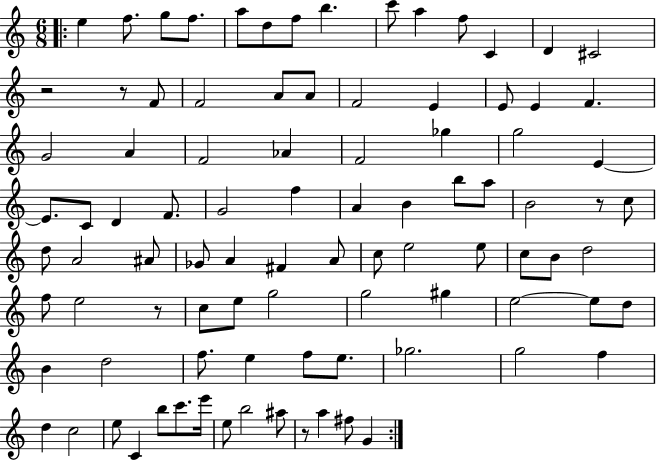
E5/q F5/e. G5/e F5/e. A5/e D5/e F5/e B5/q. C6/e A5/q F5/e C4/q D4/q C#4/h R/h R/e F4/e F4/h A4/e A4/e F4/h E4/q E4/e E4/q F4/q. G4/h A4/q F4/h Ab4/q F4/h Gb5/q G5/h E4/q E4/e. C4/e D4/q F4/e. G4/h F5/q A4/q B4/q B5/e A5/e B4/h R/e C5/e D5/e A4/h A#4/e Gb4/e A4/q F#4/q A4/e C5/e E5/h E5/e C5/e B4/e D5/h F5/e E5/h R/e C5/e E5/e G5/h G5/h G#5/q E5/h E5/e D5/e B4/q D5/h F5/e. E5/q F5/e E5/e. Gb5/h. G5/h F5/q D5/q C5/h E5/e C4/q B5/e C6/e. E6/s E5/e B5/h A#5/e R/e A5/q F#5/e G4/q